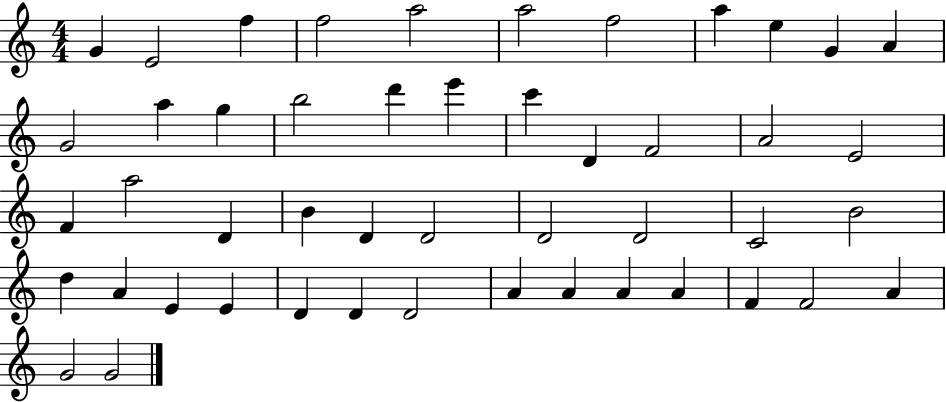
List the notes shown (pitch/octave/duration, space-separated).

G4/q E4/h F5/q F5/h A5/h A5/h F5/h A5/q E5/q G4/q A4/q G4/h A5/q G5/q B5/h D6/q E6/q C6/q D4/q F4/h A4/h E4/h F4/q A5/h D4/q B4/q D4/q D4/h D4/h D4/h C4/h B4/h D5/q A4/q E4/q E4/q D4/q D4/q D4/h A4/q A4/q A4/q A4/q F4/q F4/h A4/q G4/h G4/h